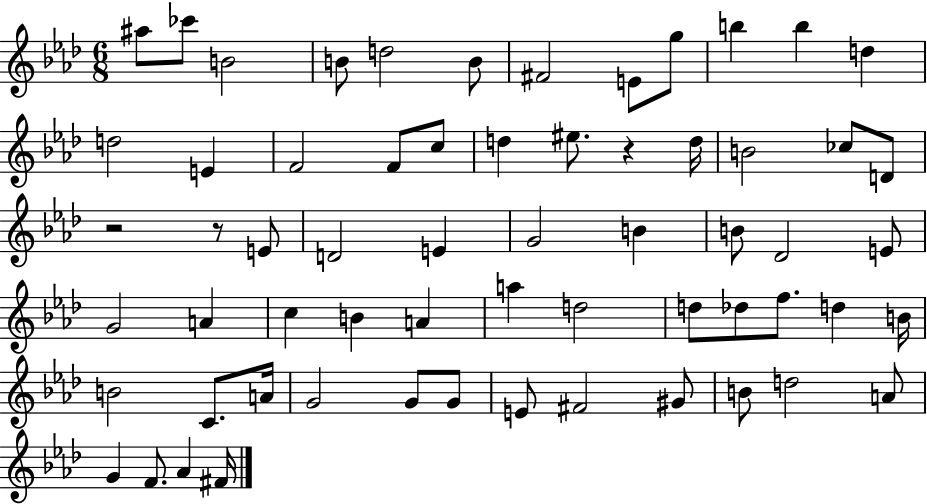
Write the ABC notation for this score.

X:1
T:
M:6/8
L:1/8
K:Ab
^a _c' =B4 | =B =d4 =B | ^F4 =E g | =b2 =b2 =d2 |
=d4 =E2 | F4 F c | =d2 ^e3/2 z2 =d/2 | =B4 _c =D |
z4 z =E | =D4 =E2 | G4 =B2 | =B D4 =E |
G4 =A2 | c2 =B2 =A2 | =a2 =d4 | =d _d f3/2 =d2 =B/2 |
=B4 C3/2 =A/2 | G4 G G | =E ^F4 ^G | =B =d4 =A |
G2 F3/2 A2 ^F/2 |]